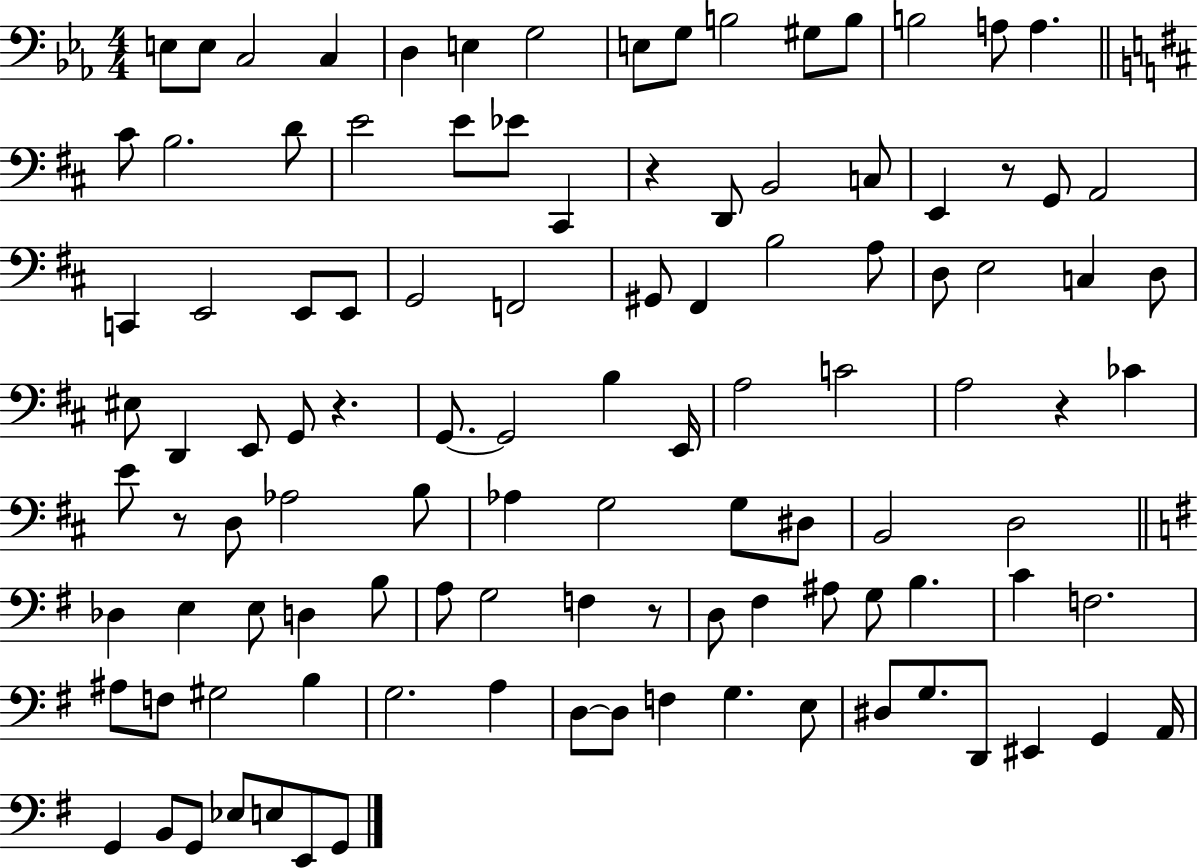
X:1
T:
M:4/4
L:1/8
K:Eb clef=bass
=E, =E, C,4 C,2 | D,2 =E,2 G,4 | =E, G, =B,4 ^G, =B, | =B,4 =A, =A,3 ||
K:D clef=bass
C B,6 D | E4 E _E C,,2 | z2 D,, B,,4 =C, | E,,2 z G,, A,,4 |
=C,,2 E,,4 E,, E,, | G,,4 =F,,4 | ^G,, F,,2 B,4 A, | D, E,4 =C,2 D, |
^E, D,,2 =E,, G,, z3 | G,,3/2- G,,4 B,2 E,,/2 | A,4 =C4 | A,4 z2 _C2 |
E z D, _A,4 B, | _A,2 G,4 G, ^D, | B,,4 D,4 ||
K:G clef=bass
_D,2 E,2 E, =D,2 B, | A, G,4 =F,2 z | D, F,2 ^A, G, B,3 | C2 =F,6 |
^A, =F, ^G,4 B,2 | G,6 A,2 | D,- D, =F,2 G,3 E, | ^D, G,3/2 =D,, ^E,,2 G,,2 A,,/2 |
G,,2 B,, G,, _E, =E, =E,, G,, |]